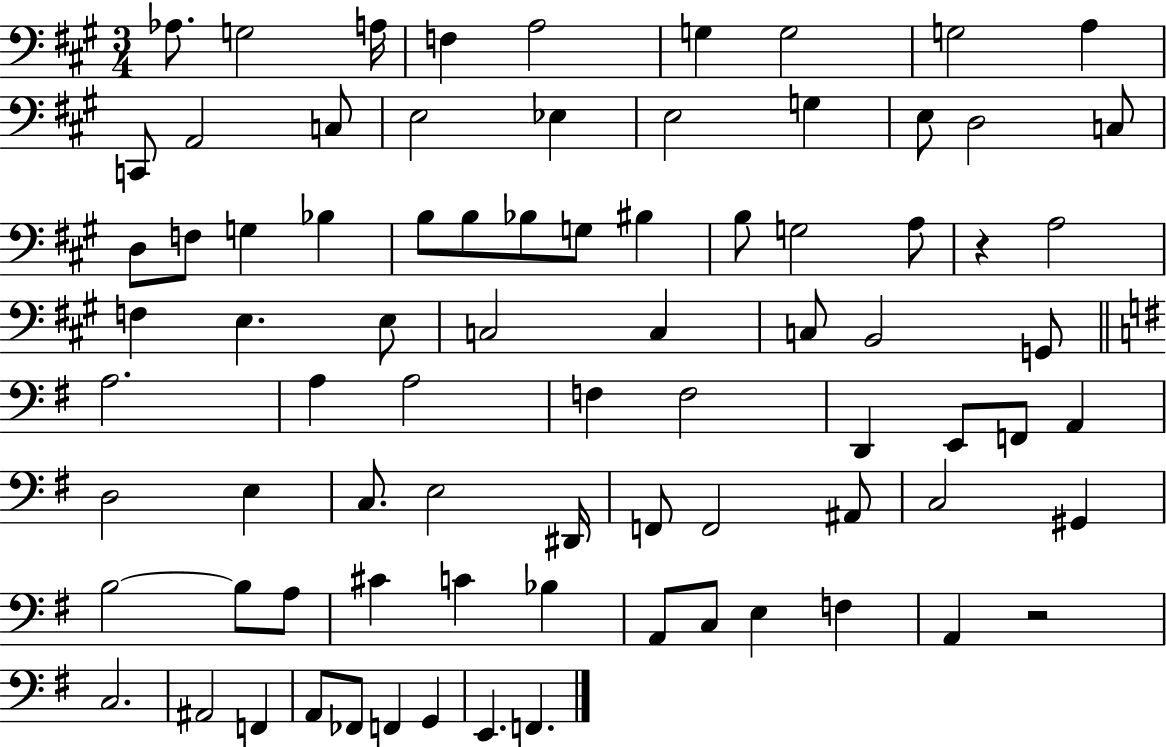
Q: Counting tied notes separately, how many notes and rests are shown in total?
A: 81